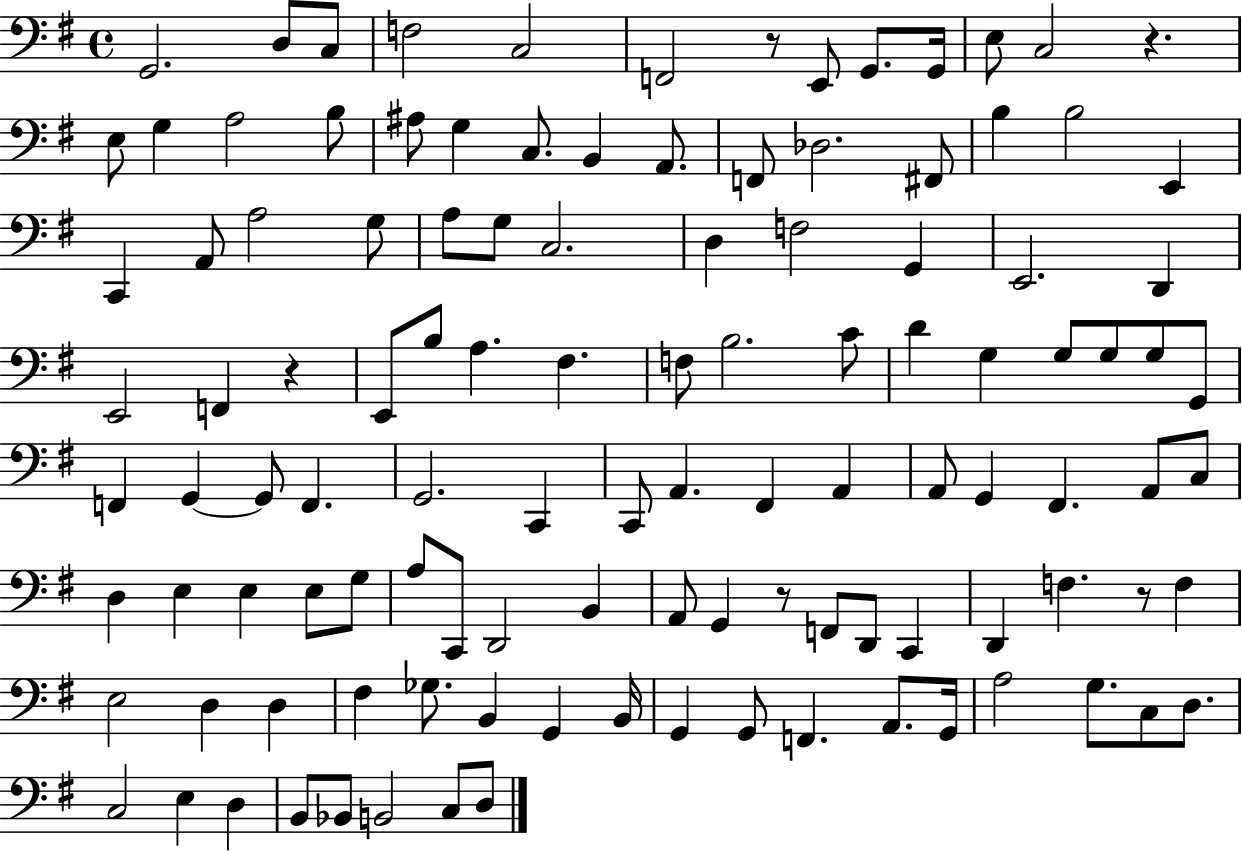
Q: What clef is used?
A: bass